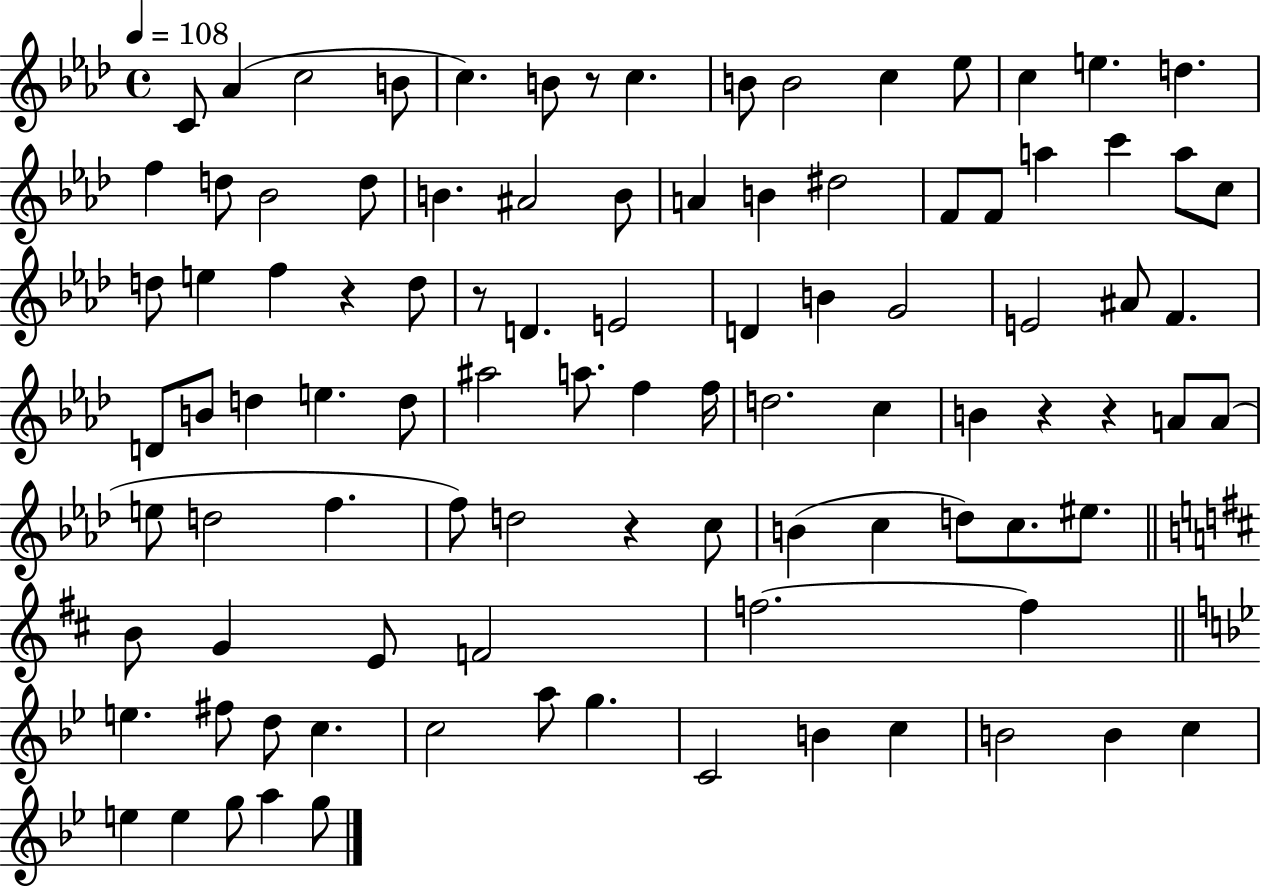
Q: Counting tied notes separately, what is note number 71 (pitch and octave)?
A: F4